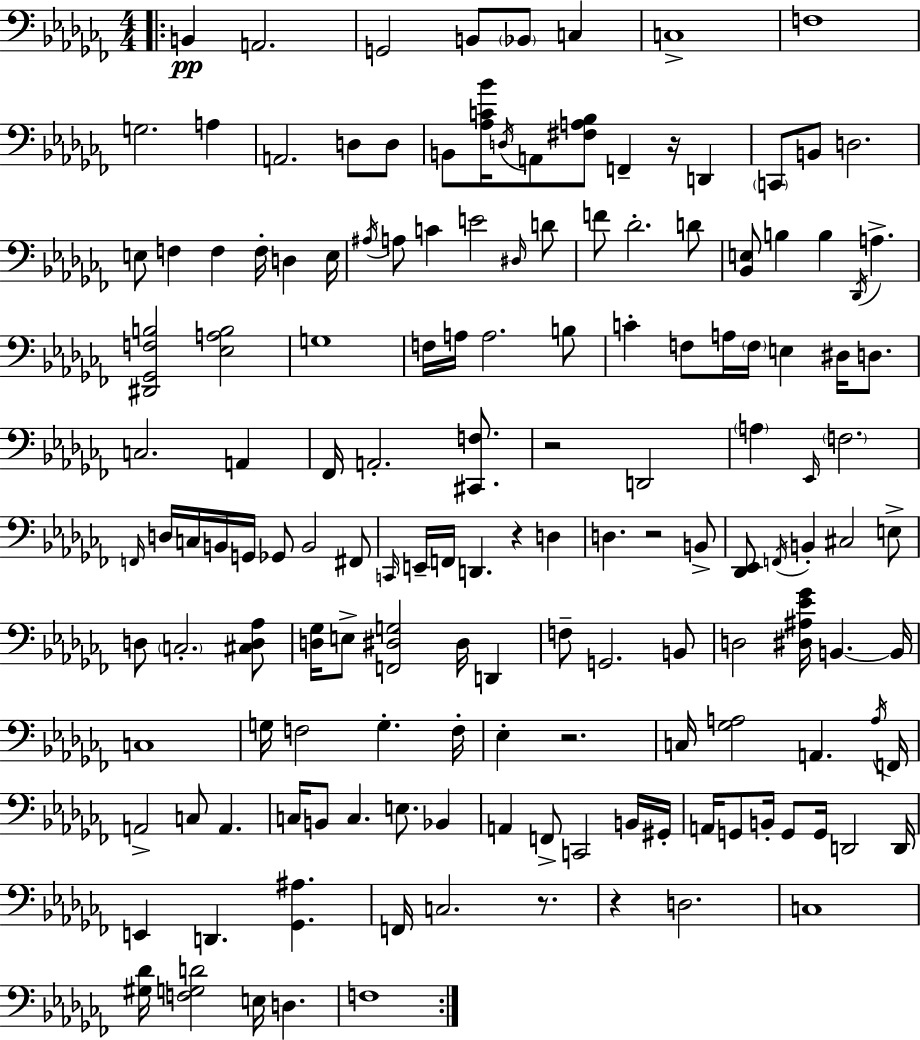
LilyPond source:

{
  \clef bass
  \numericTimeSignature
  \time 4/4
  \key aes \minor
  \repeat volta 2 { \bar ".|:" b,4\pp a,2. | g,2 b,8 \parenthesize bes,8 c4 | c1-> | f1 | \break g2. a4 | a,2. d8 d8 | b,8 <aes c' bes'>16 \acciaccatura { d16 } a,8 <fis a bes>8 f,4-- r16 d,4 | \parenthesize c,8 b,8 d2. | \break e8 f4 f4 f16-. d4 e16 | \acciaccatura { ais16 } a8 c'4 e'2 \grace { dis16 } d'8 | f'8 des'2.-. d'8 | <bes, e>8 b4 b4 \acciaccatura { des,16 } a4.-> | \break <dis, ges, f b>2 <ees a b>2 | g1 | f16 a16 a2. b8 | c'4-. f8 a16 \parenthesize f16 e4 dis16 d8. | \break c2. a,4 | fes,16 a,2.-. <cis, f>8. | r2 d,2 | \parenthesize a4 \grace { ees,16 } \parenthesize f2. | \break \grace { f,16 } d16 c16 b,16 g,16 ges,8 b,2 fis,8 | \grace { c,16 } e,16-- f,16 d,4. r4 d4 | d4. r2 b,8-> | <des, ees,>8 \acciaccatura { f,16 } b,4-. cis2 e8-> | \break d8 \parenthesize c2.-. <cis d aes>8 | <d ges>16 e8-> <f, dis g>2 dis16 d,4 | f8-- g,2. b,8 | d2 <dis ais ees' ges'>16 b,4.~ b,16 | \break c1 | g16 f2 g4.-. f16-. | ees4-. r2. | c16 <ges a>2 a,4. \acciaccatura { a16 } f,16 | \break a,2-> c8 a,4. | c16 b,8 c4. e8. bes,4 | a,4 f,8-> c,2 b,16 gis,16-. | a,16 g,8 b,16-. g,8 g,16 d,2 d,16 | \break e,4 d,4. <ges, ais>4. | f,16 c2. r8. | r4 d2. | c1 | \break <gis des'>16 <f g d'>2 e16 d4. | f1 | }
}